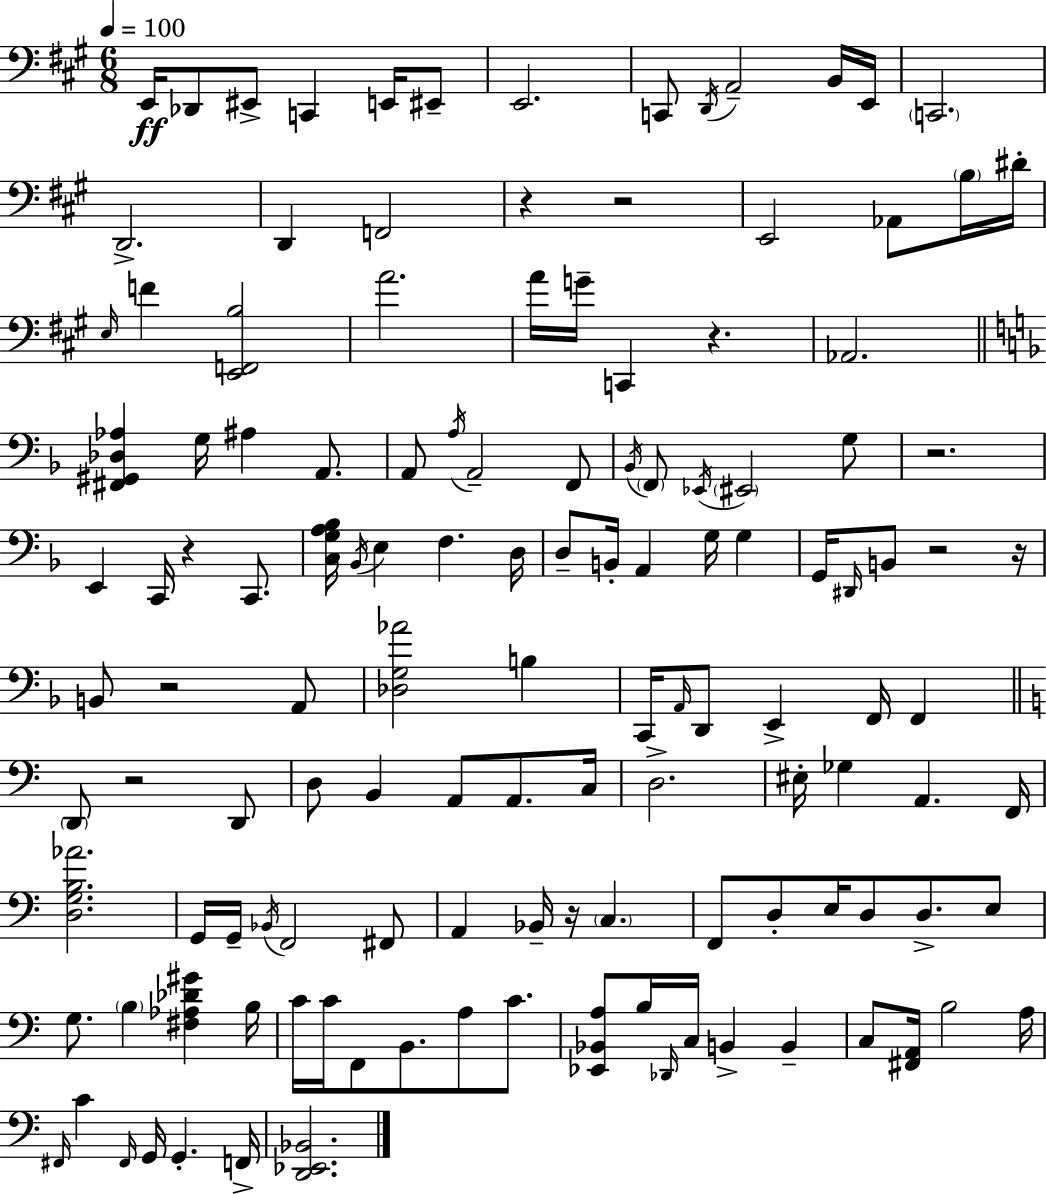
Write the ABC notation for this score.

X:1
T:
M:6/8
L:1/8
Q:1/4=100
K:A clef=bass
!ff!E,,/2 _D,, !accent!^E,, =C,,2 =E,,/2 !tenuto!^E,, | E,,6 | =C,, {/D,,/2} !tenuto!A,,4 B,,/2 E,,/2 | =C,,6 |
!accent!D,,6 | D,,2 =F,,4 | z2 z4 | E,,4 _A,, B,/2 .^D/2 |
{E,/2} =F2 [E,,=F,,B,]4 | A6 | A/2 !tenuto!=G/2 =C,,2 z3 | _A,,6 ||
K:Dm clef=bass
[^F,,^G,,_D,_A,]2 =G,/2 ^A,2 =A,,3/2 | A,, {/A,/2} !tenuto!A,,4 F,, | {/B,,/2} F,, {/_E,,/2} ^E,,4 G, | z6 |
E,,2 C,,/2 z2 C,,3/2 | [C,G,A,B,]/2 {/B,,/2} E,2 F,3 D,/2 | !tenuto!D, .=B,,/2 A,,2 G,/2 G,2 | G,,/2 {^D,,/2} =B,, z4 z/2 |
=B,, z4 A,, | [_D,G,_A]4 =B,2 | C,,/2 {A,,/2} D,, !accent!E,,2 F,,/2 F,,2 ||
K:Am clef=bass
D,, z4 D,, | D, B,,2 A,, A,,3/2 C,/2 | !accent!D,6 | .^E,/2 _G,2 A,,3 F,,/2 |
[D,G,B,_A]6 | G,,/2 !tenuto!G,,/2 {/_B,,/2} F,,4 ^F,, | A,,2 !tenuto!_B,,/2 z/2 C,3 | F,, .D, E,/2 D, !accent!D,3/2 E, |
G,3/2 B,2 [^F,_A,_D^G]2 B,/2 | C/2 C/2 F,, B,,3/2 A, C3/2 | [_E,,_B,,A,] =B,/2 {_D,,/2} C,/2 !accent!=B,,2 !tenuto!=B,,2 | C, [^F,,A,,]/2 B,4 A,/2 |
{^F,,/2} C2 {^F,,/2} G,,/2 .G,,3 !accent!=F,,/2 | [D,,_E,,_B,,]6 |]